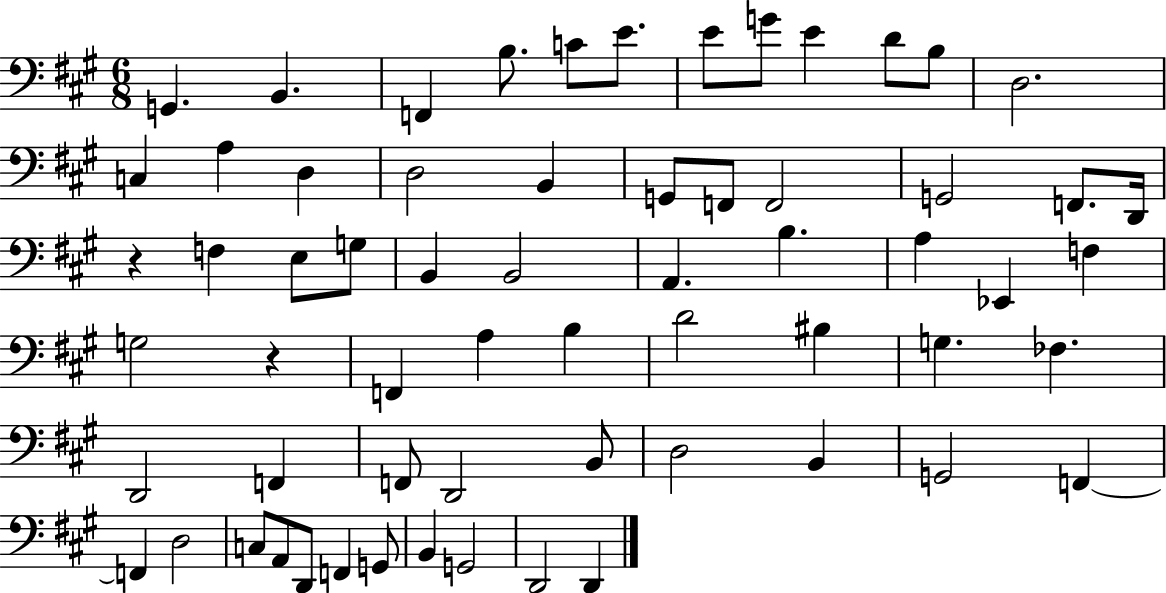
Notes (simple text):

G2/q. B2/q. F2/q B3/e. C4/e E4/e. E4/e G4/e E4/q D4/e B3/e D3/h. C3/q A3/q D3/q D3/h B2/q G2/e F2/e F2/h G2/h F2/e. D2/s R/q F3/q E3/e G3/e B2/q B2/h A2/q. B3/q. A3/q Eb2/q F3/q G3/h R/q F2/q A3/q B3/q D4/h B#3/q G3/q. Fb3/q. D2/h F2/q F2/e D2/h B2/e D3/h B2/q G2/h F2/q F2/q D3/h C3/e A2/e D2/e F2/q G2/e B2/q G2/h D2/h D2/q